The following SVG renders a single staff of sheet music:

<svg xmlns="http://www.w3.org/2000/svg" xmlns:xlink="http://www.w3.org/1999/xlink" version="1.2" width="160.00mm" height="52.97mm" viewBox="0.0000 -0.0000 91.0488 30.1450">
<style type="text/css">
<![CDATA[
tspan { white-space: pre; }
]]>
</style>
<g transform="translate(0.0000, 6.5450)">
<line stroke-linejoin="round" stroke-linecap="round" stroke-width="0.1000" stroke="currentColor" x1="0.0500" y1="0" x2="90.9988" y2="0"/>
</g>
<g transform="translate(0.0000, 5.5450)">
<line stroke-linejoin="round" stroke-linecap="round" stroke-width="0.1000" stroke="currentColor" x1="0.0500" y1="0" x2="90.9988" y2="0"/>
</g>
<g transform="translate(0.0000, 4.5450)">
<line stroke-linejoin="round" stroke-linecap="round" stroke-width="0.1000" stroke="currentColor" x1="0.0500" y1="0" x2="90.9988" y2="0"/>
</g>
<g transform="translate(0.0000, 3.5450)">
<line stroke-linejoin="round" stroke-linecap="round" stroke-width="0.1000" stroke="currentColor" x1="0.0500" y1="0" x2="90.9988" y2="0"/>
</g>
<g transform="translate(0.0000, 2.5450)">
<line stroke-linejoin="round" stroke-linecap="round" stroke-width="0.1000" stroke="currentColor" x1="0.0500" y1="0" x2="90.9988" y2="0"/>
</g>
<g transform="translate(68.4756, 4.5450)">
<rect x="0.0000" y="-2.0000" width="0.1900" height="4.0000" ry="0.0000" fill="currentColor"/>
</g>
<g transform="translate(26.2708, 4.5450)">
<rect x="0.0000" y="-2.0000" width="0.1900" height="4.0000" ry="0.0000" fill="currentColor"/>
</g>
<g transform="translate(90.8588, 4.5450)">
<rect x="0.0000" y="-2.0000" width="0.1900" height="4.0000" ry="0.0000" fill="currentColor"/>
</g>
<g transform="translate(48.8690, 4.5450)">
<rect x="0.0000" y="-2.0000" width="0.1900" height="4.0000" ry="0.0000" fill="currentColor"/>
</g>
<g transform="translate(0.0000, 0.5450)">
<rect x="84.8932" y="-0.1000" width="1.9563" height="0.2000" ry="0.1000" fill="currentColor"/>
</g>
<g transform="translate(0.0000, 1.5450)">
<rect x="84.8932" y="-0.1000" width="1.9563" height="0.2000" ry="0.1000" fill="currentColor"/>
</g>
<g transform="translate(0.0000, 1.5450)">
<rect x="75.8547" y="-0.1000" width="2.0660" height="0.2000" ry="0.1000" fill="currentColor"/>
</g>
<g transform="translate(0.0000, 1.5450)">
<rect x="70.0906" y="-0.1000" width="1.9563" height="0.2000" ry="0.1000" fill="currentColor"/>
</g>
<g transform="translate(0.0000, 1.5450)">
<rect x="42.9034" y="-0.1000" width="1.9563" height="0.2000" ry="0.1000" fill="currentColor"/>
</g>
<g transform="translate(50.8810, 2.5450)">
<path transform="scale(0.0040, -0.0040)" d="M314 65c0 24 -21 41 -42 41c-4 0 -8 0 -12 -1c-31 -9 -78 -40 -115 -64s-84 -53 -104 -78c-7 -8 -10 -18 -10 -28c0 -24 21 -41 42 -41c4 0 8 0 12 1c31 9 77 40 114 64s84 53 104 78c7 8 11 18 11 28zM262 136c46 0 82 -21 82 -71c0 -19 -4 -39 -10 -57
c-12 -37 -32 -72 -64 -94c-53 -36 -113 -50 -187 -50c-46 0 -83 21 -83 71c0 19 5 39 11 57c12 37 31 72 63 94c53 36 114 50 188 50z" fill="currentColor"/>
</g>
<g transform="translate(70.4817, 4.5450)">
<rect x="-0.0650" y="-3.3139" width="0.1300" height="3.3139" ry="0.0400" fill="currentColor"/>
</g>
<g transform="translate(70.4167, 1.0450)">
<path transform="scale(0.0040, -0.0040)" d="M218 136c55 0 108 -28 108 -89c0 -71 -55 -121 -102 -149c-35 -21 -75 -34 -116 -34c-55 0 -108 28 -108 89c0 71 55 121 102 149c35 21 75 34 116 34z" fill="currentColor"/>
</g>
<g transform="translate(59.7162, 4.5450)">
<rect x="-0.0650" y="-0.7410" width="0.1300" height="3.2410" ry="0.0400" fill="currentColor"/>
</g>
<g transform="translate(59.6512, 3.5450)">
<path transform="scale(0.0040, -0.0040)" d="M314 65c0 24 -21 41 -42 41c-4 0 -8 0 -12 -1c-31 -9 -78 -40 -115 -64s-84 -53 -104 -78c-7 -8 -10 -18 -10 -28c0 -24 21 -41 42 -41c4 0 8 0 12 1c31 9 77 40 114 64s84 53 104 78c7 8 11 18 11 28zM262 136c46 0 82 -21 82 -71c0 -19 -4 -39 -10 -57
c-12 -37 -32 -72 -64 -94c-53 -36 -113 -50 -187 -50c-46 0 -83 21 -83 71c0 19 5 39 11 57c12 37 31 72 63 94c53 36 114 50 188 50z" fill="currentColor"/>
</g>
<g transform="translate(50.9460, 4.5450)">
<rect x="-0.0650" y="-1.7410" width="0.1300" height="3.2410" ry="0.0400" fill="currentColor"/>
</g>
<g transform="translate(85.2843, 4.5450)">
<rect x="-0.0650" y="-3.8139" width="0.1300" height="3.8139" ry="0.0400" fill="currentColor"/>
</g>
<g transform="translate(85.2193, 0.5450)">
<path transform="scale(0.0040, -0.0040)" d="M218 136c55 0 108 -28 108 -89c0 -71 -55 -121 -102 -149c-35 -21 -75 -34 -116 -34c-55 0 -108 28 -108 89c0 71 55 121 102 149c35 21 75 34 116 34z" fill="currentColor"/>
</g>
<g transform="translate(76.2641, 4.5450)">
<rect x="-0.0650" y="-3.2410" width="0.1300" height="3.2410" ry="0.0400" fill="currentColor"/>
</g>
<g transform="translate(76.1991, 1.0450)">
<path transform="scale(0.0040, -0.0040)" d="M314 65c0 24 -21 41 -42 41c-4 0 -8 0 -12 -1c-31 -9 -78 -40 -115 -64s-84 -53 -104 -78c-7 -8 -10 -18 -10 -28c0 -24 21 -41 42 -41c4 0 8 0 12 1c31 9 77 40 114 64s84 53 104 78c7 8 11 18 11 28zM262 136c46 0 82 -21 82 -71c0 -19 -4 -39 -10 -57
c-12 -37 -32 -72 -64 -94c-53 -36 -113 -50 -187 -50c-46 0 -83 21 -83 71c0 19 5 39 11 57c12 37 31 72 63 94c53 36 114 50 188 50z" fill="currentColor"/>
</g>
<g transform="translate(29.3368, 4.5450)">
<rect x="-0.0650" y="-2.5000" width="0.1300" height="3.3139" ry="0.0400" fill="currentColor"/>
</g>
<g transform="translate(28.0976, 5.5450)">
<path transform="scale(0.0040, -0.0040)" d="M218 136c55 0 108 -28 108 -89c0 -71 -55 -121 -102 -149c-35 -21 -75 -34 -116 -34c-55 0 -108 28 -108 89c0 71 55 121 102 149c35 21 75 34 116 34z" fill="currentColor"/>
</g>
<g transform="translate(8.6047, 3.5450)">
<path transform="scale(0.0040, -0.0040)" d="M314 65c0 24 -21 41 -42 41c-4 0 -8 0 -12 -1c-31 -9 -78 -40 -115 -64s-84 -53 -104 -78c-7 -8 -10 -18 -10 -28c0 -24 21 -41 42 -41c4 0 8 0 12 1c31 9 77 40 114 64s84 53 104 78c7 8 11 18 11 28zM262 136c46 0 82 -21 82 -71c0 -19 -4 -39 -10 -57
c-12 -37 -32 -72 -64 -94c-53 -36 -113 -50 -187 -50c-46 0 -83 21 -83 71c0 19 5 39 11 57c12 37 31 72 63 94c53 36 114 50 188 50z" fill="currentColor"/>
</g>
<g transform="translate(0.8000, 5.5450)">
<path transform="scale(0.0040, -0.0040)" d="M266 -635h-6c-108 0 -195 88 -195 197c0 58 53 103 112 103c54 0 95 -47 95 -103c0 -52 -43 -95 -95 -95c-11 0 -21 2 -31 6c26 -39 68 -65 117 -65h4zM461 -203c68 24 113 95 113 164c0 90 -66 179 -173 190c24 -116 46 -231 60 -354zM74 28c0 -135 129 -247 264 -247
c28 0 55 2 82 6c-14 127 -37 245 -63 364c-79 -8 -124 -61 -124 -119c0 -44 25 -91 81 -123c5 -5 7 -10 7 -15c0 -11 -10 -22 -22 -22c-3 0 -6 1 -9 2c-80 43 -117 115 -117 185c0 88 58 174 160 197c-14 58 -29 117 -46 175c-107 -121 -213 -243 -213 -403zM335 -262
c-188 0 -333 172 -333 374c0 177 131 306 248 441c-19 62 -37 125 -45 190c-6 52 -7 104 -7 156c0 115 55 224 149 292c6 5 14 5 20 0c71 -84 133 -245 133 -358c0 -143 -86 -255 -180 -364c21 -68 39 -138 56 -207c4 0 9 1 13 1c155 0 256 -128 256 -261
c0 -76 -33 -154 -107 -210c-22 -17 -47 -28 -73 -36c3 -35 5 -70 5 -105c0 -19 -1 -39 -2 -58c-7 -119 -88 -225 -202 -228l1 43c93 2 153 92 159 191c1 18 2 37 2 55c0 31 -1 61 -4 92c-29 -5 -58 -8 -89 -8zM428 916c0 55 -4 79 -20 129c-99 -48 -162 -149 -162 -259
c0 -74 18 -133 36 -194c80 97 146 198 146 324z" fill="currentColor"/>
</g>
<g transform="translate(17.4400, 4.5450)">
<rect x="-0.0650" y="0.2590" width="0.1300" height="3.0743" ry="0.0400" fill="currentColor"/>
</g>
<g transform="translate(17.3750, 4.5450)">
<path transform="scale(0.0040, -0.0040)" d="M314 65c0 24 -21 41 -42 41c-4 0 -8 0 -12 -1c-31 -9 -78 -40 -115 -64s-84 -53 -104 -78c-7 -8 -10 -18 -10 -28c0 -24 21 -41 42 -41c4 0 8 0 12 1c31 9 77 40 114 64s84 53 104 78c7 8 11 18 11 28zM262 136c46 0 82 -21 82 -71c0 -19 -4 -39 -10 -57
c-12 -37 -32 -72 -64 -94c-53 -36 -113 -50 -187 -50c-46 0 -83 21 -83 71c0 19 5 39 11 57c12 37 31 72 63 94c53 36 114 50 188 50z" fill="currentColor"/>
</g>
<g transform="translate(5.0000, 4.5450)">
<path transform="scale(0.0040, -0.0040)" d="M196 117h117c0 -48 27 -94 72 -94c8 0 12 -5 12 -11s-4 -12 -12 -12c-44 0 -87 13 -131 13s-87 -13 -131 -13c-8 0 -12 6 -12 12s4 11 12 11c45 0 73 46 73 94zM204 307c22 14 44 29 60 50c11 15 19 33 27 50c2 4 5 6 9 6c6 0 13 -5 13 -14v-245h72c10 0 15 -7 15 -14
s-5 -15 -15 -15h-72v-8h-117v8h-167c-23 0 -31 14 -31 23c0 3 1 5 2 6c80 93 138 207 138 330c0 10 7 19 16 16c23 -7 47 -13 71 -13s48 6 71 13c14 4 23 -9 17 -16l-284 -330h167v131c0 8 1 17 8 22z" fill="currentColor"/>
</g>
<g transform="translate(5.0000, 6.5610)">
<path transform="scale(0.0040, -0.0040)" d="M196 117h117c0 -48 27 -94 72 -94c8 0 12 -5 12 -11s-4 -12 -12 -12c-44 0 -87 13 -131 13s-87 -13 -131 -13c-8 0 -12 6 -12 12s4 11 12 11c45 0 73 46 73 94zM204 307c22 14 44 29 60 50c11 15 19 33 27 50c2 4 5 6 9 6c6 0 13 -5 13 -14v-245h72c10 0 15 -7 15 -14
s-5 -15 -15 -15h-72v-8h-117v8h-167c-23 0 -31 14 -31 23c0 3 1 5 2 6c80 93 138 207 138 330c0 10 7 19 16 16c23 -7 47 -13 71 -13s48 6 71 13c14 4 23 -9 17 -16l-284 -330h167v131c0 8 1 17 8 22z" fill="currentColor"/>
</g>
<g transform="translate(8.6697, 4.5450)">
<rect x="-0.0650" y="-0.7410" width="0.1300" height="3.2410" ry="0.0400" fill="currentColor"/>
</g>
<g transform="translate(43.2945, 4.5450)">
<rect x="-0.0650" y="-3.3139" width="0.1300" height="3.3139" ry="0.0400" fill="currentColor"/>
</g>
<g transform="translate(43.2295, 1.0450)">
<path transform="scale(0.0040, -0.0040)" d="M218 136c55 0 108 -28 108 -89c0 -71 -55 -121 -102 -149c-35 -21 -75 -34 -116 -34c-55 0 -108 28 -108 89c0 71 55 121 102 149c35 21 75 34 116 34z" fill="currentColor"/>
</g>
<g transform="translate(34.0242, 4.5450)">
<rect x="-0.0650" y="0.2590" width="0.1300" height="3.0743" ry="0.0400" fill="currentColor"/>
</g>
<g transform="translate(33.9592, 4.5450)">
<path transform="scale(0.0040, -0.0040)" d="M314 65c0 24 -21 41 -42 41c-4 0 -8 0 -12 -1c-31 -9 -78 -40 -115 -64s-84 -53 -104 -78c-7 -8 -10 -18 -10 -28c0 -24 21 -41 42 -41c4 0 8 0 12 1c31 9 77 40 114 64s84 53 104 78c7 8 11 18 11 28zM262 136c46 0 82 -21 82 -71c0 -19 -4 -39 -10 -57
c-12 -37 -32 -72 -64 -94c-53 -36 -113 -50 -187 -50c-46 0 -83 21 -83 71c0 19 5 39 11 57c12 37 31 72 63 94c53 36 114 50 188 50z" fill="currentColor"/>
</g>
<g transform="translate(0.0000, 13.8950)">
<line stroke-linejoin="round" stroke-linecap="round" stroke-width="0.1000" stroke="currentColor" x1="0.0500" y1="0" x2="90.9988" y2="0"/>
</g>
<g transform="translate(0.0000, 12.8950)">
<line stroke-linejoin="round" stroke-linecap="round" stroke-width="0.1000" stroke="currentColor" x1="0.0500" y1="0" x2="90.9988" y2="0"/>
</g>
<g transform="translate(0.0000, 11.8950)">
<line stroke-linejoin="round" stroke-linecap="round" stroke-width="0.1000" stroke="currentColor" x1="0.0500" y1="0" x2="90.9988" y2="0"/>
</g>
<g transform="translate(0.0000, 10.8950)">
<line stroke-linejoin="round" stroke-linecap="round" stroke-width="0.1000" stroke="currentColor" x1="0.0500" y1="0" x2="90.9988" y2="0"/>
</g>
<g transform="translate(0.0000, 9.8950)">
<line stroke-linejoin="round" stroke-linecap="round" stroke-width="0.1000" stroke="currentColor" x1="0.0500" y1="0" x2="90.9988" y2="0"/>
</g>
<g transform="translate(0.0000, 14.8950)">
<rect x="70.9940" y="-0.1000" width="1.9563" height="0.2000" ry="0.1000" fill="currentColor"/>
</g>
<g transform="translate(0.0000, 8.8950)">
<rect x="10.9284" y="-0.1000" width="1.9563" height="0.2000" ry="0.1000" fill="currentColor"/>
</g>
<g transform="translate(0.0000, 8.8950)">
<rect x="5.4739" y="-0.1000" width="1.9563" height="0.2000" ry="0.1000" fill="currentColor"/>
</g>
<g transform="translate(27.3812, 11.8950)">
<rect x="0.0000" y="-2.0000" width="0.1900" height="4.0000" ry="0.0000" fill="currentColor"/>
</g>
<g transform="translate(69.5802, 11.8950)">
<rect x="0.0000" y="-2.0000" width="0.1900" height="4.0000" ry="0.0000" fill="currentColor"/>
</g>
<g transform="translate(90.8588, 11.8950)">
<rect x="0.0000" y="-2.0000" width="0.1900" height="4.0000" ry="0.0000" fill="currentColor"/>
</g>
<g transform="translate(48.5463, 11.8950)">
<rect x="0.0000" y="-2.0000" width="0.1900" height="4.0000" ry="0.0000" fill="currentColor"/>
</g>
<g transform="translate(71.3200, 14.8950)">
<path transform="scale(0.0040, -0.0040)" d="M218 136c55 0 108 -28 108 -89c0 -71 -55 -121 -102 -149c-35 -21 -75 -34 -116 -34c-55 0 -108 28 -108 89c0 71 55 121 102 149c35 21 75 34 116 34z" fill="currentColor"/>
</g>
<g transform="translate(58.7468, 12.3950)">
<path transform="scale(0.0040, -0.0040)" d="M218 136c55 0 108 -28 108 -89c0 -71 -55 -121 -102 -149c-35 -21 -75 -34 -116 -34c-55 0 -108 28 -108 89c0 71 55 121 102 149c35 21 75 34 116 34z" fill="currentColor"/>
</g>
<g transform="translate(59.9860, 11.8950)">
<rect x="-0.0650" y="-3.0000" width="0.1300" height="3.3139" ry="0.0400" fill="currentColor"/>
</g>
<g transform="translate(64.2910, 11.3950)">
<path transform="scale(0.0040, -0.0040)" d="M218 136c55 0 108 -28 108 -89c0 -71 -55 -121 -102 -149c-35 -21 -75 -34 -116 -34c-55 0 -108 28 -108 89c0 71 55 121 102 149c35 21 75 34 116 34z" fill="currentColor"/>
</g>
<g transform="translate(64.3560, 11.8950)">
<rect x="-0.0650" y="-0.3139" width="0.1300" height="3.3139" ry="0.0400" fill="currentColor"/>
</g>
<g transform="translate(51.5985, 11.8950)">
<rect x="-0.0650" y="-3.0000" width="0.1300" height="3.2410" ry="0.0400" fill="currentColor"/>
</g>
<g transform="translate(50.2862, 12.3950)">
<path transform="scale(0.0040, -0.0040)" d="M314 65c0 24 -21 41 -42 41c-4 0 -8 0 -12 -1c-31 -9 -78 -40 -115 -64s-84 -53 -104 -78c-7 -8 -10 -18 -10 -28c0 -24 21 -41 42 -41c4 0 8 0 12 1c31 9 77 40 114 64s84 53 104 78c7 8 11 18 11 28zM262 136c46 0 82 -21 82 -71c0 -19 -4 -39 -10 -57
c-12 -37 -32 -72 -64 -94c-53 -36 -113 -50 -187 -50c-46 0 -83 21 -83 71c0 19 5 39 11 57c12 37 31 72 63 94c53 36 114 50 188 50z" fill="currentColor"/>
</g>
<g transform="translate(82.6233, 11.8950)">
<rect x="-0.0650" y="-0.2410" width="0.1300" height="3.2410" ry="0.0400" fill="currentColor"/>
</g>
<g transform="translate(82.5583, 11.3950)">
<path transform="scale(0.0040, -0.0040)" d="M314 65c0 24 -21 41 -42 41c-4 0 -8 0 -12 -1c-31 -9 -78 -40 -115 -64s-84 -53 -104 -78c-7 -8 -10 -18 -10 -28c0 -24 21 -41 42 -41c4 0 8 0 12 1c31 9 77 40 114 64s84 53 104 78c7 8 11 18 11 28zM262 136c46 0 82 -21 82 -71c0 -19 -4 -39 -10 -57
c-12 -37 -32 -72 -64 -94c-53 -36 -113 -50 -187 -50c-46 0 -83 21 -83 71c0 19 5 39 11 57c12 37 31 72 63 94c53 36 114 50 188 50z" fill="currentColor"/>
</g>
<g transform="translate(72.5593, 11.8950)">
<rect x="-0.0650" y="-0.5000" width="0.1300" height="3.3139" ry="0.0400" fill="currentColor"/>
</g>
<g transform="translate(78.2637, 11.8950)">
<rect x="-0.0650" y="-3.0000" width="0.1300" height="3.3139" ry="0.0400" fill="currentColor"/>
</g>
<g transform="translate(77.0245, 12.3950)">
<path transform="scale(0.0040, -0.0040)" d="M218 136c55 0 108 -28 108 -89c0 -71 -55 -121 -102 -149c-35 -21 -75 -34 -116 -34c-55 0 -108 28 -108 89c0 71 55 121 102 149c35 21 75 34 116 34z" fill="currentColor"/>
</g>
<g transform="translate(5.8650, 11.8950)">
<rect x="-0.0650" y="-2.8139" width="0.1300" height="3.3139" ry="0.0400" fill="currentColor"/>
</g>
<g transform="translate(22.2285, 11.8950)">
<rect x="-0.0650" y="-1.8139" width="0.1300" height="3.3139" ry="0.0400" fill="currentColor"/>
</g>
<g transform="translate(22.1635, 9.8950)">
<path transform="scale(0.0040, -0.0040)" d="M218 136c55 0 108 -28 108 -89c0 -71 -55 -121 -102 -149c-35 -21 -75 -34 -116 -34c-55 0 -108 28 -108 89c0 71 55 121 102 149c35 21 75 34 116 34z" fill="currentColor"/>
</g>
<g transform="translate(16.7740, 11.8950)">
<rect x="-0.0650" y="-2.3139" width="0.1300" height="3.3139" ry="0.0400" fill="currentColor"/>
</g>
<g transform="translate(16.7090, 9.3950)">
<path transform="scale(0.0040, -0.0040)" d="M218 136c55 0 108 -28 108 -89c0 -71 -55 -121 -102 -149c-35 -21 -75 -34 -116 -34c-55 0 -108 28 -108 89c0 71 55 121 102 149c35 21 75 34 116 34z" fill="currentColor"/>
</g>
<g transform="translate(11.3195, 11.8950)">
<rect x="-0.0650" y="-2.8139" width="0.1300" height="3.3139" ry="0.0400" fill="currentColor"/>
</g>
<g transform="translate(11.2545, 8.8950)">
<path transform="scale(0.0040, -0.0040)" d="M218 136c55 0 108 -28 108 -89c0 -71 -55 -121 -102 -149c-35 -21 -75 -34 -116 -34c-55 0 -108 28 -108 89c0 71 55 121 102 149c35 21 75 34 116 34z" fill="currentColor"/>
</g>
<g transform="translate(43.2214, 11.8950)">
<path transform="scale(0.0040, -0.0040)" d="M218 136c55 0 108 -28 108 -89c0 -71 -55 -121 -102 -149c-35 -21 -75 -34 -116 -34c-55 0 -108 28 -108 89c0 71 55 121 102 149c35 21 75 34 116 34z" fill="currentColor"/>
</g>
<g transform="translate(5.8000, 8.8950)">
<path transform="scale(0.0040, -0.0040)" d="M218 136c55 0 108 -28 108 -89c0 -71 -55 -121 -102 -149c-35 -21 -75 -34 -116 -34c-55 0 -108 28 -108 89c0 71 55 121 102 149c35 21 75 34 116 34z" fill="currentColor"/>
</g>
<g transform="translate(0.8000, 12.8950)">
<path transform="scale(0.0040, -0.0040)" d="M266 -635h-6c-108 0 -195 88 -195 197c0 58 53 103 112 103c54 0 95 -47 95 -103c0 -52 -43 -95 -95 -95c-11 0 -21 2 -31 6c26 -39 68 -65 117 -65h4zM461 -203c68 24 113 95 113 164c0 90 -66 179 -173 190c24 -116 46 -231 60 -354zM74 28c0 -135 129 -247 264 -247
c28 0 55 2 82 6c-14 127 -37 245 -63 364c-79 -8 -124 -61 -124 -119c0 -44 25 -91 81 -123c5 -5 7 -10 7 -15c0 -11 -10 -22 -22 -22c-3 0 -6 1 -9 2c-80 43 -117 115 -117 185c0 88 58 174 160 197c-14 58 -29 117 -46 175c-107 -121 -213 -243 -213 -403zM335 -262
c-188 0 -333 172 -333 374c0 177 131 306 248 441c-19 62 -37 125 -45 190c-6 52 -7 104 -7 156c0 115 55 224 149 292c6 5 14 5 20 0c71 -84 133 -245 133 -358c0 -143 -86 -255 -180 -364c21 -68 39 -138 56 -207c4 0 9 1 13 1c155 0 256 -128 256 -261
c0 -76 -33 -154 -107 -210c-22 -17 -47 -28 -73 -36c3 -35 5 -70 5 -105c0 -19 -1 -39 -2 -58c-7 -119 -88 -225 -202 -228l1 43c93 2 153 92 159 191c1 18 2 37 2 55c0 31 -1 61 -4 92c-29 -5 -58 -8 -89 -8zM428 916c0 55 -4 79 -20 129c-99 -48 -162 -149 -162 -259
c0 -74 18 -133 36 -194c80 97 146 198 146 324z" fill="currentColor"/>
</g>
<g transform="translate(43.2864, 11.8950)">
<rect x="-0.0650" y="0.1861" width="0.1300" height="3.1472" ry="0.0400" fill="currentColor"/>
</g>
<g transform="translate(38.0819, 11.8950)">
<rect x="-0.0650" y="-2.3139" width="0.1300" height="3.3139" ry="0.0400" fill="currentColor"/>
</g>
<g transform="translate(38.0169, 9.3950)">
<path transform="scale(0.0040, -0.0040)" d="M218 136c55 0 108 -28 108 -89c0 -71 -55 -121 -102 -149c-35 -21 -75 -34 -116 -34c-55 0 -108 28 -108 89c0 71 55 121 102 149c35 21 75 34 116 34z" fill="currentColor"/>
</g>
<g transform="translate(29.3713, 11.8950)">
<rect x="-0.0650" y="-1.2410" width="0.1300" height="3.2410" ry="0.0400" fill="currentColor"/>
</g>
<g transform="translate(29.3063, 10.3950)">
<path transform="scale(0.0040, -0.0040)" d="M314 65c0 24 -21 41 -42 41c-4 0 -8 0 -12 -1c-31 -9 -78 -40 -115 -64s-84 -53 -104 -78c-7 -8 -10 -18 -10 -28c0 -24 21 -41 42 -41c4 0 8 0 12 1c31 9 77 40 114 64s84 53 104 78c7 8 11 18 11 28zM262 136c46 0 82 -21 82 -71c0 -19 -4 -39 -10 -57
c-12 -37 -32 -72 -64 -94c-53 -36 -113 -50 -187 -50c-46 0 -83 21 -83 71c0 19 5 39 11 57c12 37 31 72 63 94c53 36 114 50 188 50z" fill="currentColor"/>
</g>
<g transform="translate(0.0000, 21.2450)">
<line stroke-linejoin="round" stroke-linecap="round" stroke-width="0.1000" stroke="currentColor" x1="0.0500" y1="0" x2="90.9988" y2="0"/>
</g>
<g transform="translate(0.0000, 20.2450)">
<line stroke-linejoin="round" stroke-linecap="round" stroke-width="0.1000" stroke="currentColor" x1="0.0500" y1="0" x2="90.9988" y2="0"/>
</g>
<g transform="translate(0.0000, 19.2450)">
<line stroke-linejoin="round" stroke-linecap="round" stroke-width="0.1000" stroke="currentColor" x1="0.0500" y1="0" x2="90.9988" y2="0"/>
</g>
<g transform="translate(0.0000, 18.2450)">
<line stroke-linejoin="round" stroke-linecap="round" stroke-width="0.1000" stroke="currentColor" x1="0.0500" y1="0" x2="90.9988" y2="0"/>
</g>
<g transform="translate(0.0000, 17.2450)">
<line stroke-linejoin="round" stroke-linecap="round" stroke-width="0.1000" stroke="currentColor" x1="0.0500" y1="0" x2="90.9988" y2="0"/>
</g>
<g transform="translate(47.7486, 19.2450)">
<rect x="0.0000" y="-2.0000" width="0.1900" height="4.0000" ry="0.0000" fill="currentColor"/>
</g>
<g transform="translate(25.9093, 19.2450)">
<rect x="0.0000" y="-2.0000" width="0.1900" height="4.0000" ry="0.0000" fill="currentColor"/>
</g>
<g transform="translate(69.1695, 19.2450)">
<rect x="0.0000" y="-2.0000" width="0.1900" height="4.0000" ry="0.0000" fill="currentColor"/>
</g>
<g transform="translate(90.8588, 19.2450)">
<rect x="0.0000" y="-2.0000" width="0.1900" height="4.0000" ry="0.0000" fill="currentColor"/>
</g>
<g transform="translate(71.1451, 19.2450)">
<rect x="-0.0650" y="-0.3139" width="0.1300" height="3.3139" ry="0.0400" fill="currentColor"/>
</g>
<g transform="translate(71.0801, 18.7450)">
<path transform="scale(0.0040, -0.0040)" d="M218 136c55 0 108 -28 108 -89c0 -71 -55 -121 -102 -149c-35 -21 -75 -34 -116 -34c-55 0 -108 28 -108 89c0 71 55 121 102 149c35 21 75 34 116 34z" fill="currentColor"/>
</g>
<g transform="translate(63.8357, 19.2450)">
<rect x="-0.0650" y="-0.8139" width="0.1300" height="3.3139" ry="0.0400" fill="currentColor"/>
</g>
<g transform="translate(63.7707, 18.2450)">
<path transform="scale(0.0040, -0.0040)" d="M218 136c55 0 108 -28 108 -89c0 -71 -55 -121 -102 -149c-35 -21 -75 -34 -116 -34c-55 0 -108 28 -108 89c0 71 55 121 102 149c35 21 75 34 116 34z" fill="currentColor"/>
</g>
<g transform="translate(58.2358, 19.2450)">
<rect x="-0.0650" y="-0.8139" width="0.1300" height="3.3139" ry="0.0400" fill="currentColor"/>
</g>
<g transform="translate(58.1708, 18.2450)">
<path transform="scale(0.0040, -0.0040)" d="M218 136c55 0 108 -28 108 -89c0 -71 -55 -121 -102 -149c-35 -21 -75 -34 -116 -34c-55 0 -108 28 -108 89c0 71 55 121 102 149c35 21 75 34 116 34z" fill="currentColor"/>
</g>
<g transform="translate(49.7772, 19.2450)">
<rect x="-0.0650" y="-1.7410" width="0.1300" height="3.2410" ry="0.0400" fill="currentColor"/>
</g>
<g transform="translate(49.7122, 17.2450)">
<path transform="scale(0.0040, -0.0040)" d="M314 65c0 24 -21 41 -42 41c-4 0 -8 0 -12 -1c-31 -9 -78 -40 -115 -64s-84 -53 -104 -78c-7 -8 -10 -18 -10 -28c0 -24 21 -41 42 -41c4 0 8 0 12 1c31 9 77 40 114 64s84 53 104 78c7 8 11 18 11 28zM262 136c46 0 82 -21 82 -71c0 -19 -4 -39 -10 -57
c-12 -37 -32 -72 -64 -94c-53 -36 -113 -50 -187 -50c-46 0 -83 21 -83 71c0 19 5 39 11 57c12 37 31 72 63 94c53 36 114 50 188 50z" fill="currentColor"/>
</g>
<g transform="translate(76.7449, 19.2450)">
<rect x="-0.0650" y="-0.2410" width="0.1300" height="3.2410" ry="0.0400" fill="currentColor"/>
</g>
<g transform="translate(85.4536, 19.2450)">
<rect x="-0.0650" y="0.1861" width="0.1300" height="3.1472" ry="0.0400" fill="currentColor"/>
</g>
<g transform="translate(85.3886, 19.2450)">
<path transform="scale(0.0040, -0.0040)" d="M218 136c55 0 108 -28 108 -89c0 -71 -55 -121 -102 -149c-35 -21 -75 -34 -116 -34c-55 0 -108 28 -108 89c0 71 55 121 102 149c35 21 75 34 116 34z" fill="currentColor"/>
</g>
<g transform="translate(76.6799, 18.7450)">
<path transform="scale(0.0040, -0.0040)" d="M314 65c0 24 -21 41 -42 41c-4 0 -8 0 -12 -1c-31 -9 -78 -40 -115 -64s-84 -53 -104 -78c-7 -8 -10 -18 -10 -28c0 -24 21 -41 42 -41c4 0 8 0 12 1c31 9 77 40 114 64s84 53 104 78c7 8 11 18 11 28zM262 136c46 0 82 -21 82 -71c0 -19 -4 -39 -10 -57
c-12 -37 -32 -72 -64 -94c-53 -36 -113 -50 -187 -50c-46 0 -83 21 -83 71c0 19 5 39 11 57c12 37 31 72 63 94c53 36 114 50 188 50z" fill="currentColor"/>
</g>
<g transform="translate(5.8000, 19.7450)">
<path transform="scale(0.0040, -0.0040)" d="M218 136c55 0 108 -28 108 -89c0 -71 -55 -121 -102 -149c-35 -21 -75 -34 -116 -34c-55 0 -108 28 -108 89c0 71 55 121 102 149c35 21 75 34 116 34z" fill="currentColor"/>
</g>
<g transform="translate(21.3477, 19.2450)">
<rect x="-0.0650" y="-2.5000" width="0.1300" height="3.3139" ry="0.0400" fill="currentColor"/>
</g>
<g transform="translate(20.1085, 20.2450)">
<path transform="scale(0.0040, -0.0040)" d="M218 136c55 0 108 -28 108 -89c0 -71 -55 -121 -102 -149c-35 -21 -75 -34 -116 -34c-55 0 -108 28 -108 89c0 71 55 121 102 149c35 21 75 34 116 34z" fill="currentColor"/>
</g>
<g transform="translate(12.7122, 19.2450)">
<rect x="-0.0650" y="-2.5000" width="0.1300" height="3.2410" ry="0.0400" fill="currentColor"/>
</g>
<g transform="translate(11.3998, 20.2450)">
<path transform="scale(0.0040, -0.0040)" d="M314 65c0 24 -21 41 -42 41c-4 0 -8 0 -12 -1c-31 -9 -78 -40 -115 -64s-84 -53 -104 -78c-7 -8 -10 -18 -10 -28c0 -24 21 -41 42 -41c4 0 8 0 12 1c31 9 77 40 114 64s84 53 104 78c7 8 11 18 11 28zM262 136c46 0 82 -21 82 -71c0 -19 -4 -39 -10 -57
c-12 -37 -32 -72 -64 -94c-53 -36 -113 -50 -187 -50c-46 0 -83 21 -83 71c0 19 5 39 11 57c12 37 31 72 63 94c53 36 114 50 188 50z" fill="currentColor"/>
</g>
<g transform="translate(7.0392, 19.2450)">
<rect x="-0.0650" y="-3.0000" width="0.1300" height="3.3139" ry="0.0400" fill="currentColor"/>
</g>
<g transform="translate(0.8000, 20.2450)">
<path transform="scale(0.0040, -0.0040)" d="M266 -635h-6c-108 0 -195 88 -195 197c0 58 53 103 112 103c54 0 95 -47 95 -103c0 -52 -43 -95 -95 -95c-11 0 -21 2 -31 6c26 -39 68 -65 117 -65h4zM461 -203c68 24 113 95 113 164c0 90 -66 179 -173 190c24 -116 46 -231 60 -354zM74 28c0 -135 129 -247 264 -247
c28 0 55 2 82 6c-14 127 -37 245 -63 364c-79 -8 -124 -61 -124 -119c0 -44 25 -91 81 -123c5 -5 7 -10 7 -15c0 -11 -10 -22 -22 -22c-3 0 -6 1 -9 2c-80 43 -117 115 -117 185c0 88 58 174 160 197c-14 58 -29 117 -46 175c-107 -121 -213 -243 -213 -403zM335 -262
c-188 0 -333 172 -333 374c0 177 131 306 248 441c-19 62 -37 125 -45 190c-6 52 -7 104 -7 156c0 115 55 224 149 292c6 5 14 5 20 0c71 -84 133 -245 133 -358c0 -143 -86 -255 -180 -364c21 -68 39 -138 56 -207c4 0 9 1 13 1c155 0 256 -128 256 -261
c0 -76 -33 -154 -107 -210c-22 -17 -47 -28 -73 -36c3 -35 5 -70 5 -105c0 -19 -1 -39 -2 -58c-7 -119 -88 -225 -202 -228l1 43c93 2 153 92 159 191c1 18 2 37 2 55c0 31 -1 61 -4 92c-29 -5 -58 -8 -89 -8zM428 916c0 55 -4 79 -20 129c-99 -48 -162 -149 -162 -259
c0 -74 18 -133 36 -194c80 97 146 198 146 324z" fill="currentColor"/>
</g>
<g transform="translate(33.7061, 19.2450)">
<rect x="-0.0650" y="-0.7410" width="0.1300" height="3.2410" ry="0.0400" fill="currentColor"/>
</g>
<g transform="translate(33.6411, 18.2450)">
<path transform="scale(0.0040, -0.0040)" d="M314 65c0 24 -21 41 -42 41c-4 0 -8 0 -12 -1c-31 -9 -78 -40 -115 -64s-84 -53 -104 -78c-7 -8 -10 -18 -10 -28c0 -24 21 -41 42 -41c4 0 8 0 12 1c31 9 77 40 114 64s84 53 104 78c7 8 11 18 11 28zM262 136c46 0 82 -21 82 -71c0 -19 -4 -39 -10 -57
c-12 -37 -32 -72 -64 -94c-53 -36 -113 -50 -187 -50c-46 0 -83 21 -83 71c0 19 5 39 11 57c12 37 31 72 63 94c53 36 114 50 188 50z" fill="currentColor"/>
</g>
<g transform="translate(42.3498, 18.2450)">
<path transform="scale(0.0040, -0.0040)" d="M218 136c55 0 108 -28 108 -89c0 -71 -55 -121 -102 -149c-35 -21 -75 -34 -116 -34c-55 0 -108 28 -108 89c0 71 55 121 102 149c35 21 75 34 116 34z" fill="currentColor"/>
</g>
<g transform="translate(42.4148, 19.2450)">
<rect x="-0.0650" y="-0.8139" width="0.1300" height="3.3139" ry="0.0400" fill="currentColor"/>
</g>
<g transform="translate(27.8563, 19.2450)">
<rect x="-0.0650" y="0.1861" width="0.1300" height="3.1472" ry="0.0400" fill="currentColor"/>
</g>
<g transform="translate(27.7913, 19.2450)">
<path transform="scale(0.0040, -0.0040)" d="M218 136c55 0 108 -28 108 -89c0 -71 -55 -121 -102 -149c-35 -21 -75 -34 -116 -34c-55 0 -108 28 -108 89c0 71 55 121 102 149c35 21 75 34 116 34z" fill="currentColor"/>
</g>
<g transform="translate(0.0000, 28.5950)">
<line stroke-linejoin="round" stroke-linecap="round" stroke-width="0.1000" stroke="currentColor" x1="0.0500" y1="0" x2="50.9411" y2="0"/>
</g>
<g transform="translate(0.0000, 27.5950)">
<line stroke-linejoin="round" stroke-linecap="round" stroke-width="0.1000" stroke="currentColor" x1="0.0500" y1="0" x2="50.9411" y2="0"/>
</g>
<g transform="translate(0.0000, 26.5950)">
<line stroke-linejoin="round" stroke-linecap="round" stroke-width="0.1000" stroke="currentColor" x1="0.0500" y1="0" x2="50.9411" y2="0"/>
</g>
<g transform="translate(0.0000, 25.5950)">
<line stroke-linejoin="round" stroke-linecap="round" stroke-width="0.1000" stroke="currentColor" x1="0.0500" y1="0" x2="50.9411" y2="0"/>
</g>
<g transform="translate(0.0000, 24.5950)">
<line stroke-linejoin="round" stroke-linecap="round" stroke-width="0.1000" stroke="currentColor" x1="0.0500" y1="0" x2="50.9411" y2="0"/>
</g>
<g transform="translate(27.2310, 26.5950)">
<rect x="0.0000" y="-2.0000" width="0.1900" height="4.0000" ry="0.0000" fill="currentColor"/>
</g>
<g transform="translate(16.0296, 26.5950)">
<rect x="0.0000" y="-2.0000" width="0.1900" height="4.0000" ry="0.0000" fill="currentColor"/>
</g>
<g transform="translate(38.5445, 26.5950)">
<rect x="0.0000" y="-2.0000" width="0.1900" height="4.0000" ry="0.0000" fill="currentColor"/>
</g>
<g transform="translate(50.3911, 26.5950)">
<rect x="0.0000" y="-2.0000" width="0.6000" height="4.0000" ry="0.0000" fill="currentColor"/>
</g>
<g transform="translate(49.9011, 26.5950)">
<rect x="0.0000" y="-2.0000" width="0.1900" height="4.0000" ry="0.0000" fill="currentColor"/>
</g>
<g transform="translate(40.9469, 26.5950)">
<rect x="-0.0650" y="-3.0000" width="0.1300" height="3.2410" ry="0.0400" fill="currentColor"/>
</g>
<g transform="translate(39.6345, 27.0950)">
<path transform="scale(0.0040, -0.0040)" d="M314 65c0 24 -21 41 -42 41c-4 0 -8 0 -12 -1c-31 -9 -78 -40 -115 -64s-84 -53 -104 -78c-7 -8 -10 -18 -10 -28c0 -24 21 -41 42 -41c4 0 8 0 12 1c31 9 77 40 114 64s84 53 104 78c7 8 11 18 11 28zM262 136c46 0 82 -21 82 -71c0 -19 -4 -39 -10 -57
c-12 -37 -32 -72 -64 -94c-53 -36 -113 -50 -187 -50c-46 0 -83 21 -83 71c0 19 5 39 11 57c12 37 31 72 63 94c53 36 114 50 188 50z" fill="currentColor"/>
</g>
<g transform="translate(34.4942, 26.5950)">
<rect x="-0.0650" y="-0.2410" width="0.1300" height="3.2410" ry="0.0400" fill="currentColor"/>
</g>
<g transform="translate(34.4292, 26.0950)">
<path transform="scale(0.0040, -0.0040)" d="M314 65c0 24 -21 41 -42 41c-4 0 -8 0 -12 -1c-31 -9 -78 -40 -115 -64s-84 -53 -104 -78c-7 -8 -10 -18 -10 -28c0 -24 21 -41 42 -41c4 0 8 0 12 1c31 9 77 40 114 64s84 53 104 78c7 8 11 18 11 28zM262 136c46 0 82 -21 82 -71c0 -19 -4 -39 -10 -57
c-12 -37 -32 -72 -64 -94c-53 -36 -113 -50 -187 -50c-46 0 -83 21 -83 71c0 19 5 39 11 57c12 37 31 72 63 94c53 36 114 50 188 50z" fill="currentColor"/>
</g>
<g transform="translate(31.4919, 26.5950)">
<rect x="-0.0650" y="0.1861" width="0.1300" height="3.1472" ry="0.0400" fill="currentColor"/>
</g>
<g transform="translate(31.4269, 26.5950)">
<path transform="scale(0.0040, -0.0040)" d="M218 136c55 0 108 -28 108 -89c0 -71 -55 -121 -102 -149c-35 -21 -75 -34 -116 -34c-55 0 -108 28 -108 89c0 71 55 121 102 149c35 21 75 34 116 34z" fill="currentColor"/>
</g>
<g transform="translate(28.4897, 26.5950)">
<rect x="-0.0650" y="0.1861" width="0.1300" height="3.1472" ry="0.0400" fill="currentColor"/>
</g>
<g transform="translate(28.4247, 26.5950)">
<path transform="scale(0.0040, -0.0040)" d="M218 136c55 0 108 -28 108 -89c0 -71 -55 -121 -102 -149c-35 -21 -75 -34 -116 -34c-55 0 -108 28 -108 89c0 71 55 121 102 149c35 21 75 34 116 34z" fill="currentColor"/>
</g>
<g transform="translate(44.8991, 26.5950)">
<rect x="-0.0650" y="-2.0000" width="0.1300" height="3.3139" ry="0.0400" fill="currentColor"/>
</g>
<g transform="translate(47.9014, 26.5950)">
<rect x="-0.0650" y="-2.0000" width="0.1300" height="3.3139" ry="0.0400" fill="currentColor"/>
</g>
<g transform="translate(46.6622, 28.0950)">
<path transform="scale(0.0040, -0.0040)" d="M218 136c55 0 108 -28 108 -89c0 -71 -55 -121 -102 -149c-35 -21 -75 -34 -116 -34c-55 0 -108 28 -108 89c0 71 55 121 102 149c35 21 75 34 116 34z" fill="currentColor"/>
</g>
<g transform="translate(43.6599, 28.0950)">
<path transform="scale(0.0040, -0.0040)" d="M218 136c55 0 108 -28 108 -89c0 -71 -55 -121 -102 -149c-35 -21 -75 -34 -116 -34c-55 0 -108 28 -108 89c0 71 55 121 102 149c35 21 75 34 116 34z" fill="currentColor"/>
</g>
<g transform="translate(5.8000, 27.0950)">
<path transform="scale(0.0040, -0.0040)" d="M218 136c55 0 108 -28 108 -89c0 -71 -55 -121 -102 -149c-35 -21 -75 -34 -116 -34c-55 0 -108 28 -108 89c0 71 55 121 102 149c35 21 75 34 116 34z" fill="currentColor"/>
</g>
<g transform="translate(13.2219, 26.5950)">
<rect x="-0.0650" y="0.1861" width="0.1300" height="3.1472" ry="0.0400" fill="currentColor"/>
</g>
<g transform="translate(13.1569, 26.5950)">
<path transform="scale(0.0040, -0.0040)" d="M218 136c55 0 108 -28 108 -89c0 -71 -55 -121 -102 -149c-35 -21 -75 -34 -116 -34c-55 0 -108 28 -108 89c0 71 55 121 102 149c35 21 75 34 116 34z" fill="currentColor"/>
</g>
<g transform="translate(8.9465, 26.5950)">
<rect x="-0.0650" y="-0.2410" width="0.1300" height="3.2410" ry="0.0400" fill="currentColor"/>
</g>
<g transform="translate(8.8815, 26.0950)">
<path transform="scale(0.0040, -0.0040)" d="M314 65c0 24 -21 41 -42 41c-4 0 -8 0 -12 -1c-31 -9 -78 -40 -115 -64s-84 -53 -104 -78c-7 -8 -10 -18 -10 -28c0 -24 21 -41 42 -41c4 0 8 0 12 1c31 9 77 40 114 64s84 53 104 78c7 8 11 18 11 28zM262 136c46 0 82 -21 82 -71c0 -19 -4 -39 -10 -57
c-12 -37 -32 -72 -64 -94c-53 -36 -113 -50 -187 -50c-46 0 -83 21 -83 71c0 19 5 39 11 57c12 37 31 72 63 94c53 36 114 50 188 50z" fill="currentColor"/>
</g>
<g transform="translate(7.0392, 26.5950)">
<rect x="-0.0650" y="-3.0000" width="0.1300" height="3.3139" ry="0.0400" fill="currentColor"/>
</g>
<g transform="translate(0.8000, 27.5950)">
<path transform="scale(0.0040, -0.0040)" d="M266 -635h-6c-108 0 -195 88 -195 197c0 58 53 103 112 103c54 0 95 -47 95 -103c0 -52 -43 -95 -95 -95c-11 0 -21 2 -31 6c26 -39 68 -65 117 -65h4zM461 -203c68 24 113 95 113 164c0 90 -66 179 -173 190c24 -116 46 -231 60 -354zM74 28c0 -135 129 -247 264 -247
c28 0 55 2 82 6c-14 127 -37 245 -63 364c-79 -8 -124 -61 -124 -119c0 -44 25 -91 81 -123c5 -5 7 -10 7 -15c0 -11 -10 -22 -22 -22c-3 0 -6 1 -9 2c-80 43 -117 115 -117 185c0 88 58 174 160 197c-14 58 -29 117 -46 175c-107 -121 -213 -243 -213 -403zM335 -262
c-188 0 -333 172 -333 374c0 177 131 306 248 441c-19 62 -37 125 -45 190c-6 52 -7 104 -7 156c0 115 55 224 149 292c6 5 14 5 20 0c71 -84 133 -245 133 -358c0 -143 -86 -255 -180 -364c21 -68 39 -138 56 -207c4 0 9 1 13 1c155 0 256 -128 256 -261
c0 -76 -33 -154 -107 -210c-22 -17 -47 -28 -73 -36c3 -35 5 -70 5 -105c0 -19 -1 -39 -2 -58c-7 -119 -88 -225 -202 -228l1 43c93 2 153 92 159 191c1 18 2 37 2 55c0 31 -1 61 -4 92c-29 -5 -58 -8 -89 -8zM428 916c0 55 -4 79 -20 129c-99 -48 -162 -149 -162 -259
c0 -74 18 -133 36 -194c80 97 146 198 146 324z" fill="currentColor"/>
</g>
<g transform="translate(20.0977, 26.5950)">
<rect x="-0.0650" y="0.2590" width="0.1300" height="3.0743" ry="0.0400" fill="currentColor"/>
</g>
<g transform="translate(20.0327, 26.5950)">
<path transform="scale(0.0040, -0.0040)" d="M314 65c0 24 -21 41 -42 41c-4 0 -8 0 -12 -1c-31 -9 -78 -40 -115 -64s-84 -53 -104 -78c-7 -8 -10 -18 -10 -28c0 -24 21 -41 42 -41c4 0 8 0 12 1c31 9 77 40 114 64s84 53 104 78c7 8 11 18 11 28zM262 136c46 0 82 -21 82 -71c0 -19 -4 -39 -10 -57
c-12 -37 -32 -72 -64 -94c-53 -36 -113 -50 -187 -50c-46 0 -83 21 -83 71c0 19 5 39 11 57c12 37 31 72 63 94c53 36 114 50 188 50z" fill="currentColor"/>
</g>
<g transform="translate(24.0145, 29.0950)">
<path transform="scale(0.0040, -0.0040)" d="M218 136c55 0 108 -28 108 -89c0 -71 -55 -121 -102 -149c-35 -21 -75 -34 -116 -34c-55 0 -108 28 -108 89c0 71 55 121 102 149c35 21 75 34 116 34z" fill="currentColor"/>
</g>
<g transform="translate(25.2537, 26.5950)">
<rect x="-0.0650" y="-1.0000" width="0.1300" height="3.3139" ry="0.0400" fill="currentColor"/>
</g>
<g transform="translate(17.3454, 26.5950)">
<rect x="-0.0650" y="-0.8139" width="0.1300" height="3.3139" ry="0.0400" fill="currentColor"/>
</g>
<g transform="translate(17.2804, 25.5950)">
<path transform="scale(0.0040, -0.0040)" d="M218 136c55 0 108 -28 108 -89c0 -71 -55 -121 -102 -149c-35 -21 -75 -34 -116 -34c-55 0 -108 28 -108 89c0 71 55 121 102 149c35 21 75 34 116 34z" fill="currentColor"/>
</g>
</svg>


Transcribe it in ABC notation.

X:1
T:
M:4/4
L:1/8
K:C
d4 B4 | G2 B4 b2 | f4 d4 | b2 b4 c'2 |
a2 a2 g2 f2 | e4 g2 B2 | A4 A2 c2 | C2 A2 c4 |
A2 G4 G2 | B2 d4 d2 | f4 d2 d2 | c2 c4 B2 |
A2 c4 B2 | d2 B4 D2 | B2 B2 c4 | A4 F2 F2 |]